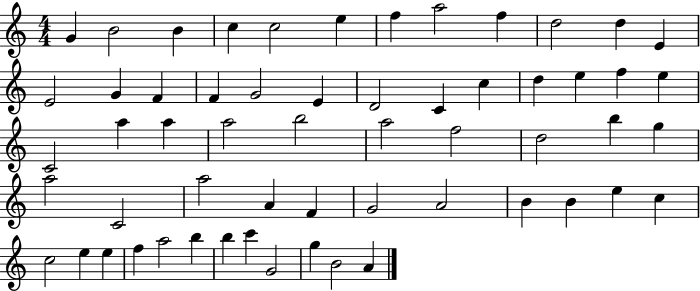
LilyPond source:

{
  \clef treble
  \numericTimeSignature
  \time 4/4
  \key c \major
  g'4 b'2 b'4 | c''4 c''2 e''4 | f''4 a''2 f''4 | d''2 d''4 e'4 | \break e'2 g'4 f'4 | f'4 g'2 e'4 | d'2 c'4 c''4 | d''4 e''4 f''4 e''4 | \break c'2 a''4 a''4 | a''2 b''2 | a''2 f''2 | d''2 b''4 g''4 | \break a''2 c'2 | a''2 a'4 f'4 | g'2 a'2 | b'4 b'4 e''4 c''4 | \break c''2 e''4 e''4 | f''4 a''2 b''4 | b''4 c'''4 g'2 | g''4 b'2 a'4 | \break \bar "|."
}